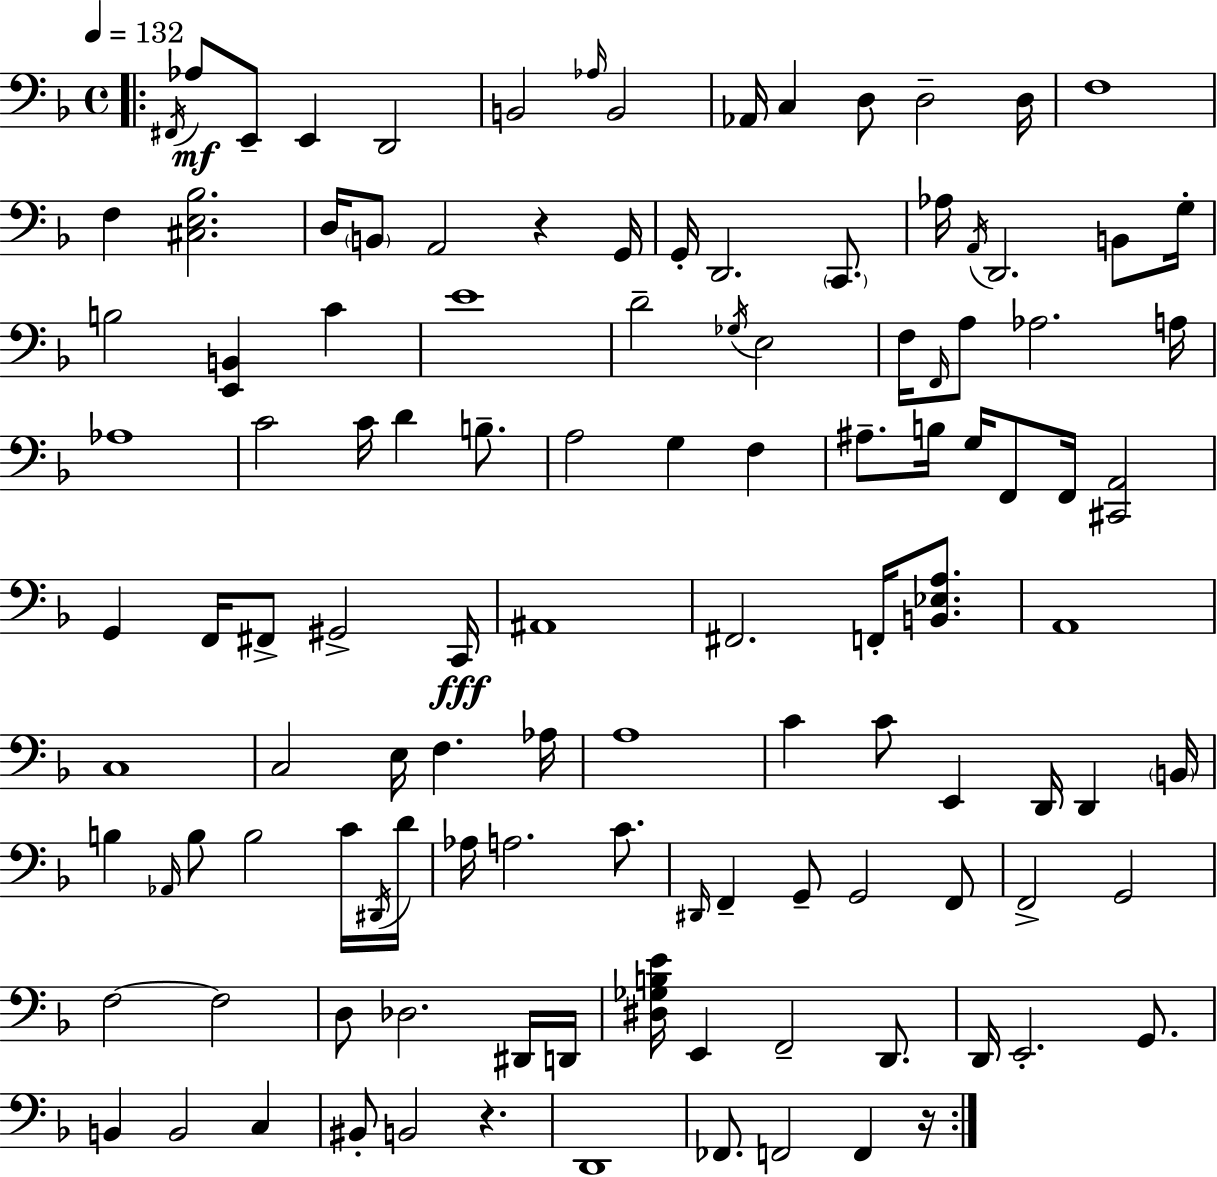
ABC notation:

X:1
T:
M:C
L:1/8
Q:1/4=132
K:Dm clef=bass
|: {/^F,,/2} !mf!_A, !tenuto!E,, E,,2 D,,4 | =B,,4 {_A,/2} =B,,4 | _A,,/2 C,2 D, !tenuto!D,4 D,/2 | F,8 |
F,2 [^C,E,B,]6 | D,/2 =B,, A,,4 z2 G,,/2 | .G,,/2 D,,6 C,,3/2 | _A,/2 {/=A,,/2} D,,6 =B,, .G,/2 |
=B,4 [E,,=B,,]2 C2 | E8 | !tenuto!D4 {/_G,/2} E,4 | F,/2 {F,,/2} A, _A,6 =A,/2 |
_A,8 | C4 C/2 D2 !tenuto!=B,3/2 | A,4 G,2 F,2 | !tenuto!^A,3/2 =B,/2 G,/2 F,, F,,/2 [^C,,=A,,]4 |
G,,2 F,,/2 !accent!^F,, !accent!^G,,4 !fff!C,,/2 | ^A,,8 | ^F,,6 .=F,,/2 [=B,,_E,A,]3/2 | A,,8 |
C,8 | C,4 E,/2 F,3 _A,/2 | A,8 | C2 C E,,2 D,,/2 D,,2 =B,,/2 |
=B,2 {_A,,/2} =B, =B,4 C/2 {/^D,,/2} =D/2 | _A,/2 =A,6 C3/2 | {^D,,/2} !tenuto!F,,2 !tenuto!G,, G,,4 F,, | !accent!F,,4 G,,4 |
F,4- F,4 | D, _D,6 ^D,,/2 =D,,/2 | [^D,_G,=B,E]/2 E,,2 !tenuto!F,,4 =D,,3/2 | D,,/2 .E,,6 G,,3/2 |
=B,,2 =B,,4 C,2 | .^B,, =B,,4 z3 | D,,8 | _F,,3/2 =F,,4 =F,,2 z/2 :|